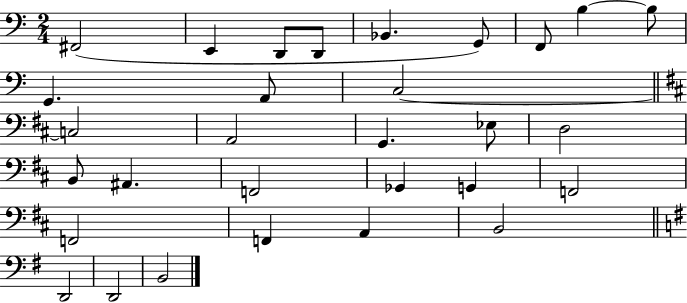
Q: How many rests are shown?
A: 0